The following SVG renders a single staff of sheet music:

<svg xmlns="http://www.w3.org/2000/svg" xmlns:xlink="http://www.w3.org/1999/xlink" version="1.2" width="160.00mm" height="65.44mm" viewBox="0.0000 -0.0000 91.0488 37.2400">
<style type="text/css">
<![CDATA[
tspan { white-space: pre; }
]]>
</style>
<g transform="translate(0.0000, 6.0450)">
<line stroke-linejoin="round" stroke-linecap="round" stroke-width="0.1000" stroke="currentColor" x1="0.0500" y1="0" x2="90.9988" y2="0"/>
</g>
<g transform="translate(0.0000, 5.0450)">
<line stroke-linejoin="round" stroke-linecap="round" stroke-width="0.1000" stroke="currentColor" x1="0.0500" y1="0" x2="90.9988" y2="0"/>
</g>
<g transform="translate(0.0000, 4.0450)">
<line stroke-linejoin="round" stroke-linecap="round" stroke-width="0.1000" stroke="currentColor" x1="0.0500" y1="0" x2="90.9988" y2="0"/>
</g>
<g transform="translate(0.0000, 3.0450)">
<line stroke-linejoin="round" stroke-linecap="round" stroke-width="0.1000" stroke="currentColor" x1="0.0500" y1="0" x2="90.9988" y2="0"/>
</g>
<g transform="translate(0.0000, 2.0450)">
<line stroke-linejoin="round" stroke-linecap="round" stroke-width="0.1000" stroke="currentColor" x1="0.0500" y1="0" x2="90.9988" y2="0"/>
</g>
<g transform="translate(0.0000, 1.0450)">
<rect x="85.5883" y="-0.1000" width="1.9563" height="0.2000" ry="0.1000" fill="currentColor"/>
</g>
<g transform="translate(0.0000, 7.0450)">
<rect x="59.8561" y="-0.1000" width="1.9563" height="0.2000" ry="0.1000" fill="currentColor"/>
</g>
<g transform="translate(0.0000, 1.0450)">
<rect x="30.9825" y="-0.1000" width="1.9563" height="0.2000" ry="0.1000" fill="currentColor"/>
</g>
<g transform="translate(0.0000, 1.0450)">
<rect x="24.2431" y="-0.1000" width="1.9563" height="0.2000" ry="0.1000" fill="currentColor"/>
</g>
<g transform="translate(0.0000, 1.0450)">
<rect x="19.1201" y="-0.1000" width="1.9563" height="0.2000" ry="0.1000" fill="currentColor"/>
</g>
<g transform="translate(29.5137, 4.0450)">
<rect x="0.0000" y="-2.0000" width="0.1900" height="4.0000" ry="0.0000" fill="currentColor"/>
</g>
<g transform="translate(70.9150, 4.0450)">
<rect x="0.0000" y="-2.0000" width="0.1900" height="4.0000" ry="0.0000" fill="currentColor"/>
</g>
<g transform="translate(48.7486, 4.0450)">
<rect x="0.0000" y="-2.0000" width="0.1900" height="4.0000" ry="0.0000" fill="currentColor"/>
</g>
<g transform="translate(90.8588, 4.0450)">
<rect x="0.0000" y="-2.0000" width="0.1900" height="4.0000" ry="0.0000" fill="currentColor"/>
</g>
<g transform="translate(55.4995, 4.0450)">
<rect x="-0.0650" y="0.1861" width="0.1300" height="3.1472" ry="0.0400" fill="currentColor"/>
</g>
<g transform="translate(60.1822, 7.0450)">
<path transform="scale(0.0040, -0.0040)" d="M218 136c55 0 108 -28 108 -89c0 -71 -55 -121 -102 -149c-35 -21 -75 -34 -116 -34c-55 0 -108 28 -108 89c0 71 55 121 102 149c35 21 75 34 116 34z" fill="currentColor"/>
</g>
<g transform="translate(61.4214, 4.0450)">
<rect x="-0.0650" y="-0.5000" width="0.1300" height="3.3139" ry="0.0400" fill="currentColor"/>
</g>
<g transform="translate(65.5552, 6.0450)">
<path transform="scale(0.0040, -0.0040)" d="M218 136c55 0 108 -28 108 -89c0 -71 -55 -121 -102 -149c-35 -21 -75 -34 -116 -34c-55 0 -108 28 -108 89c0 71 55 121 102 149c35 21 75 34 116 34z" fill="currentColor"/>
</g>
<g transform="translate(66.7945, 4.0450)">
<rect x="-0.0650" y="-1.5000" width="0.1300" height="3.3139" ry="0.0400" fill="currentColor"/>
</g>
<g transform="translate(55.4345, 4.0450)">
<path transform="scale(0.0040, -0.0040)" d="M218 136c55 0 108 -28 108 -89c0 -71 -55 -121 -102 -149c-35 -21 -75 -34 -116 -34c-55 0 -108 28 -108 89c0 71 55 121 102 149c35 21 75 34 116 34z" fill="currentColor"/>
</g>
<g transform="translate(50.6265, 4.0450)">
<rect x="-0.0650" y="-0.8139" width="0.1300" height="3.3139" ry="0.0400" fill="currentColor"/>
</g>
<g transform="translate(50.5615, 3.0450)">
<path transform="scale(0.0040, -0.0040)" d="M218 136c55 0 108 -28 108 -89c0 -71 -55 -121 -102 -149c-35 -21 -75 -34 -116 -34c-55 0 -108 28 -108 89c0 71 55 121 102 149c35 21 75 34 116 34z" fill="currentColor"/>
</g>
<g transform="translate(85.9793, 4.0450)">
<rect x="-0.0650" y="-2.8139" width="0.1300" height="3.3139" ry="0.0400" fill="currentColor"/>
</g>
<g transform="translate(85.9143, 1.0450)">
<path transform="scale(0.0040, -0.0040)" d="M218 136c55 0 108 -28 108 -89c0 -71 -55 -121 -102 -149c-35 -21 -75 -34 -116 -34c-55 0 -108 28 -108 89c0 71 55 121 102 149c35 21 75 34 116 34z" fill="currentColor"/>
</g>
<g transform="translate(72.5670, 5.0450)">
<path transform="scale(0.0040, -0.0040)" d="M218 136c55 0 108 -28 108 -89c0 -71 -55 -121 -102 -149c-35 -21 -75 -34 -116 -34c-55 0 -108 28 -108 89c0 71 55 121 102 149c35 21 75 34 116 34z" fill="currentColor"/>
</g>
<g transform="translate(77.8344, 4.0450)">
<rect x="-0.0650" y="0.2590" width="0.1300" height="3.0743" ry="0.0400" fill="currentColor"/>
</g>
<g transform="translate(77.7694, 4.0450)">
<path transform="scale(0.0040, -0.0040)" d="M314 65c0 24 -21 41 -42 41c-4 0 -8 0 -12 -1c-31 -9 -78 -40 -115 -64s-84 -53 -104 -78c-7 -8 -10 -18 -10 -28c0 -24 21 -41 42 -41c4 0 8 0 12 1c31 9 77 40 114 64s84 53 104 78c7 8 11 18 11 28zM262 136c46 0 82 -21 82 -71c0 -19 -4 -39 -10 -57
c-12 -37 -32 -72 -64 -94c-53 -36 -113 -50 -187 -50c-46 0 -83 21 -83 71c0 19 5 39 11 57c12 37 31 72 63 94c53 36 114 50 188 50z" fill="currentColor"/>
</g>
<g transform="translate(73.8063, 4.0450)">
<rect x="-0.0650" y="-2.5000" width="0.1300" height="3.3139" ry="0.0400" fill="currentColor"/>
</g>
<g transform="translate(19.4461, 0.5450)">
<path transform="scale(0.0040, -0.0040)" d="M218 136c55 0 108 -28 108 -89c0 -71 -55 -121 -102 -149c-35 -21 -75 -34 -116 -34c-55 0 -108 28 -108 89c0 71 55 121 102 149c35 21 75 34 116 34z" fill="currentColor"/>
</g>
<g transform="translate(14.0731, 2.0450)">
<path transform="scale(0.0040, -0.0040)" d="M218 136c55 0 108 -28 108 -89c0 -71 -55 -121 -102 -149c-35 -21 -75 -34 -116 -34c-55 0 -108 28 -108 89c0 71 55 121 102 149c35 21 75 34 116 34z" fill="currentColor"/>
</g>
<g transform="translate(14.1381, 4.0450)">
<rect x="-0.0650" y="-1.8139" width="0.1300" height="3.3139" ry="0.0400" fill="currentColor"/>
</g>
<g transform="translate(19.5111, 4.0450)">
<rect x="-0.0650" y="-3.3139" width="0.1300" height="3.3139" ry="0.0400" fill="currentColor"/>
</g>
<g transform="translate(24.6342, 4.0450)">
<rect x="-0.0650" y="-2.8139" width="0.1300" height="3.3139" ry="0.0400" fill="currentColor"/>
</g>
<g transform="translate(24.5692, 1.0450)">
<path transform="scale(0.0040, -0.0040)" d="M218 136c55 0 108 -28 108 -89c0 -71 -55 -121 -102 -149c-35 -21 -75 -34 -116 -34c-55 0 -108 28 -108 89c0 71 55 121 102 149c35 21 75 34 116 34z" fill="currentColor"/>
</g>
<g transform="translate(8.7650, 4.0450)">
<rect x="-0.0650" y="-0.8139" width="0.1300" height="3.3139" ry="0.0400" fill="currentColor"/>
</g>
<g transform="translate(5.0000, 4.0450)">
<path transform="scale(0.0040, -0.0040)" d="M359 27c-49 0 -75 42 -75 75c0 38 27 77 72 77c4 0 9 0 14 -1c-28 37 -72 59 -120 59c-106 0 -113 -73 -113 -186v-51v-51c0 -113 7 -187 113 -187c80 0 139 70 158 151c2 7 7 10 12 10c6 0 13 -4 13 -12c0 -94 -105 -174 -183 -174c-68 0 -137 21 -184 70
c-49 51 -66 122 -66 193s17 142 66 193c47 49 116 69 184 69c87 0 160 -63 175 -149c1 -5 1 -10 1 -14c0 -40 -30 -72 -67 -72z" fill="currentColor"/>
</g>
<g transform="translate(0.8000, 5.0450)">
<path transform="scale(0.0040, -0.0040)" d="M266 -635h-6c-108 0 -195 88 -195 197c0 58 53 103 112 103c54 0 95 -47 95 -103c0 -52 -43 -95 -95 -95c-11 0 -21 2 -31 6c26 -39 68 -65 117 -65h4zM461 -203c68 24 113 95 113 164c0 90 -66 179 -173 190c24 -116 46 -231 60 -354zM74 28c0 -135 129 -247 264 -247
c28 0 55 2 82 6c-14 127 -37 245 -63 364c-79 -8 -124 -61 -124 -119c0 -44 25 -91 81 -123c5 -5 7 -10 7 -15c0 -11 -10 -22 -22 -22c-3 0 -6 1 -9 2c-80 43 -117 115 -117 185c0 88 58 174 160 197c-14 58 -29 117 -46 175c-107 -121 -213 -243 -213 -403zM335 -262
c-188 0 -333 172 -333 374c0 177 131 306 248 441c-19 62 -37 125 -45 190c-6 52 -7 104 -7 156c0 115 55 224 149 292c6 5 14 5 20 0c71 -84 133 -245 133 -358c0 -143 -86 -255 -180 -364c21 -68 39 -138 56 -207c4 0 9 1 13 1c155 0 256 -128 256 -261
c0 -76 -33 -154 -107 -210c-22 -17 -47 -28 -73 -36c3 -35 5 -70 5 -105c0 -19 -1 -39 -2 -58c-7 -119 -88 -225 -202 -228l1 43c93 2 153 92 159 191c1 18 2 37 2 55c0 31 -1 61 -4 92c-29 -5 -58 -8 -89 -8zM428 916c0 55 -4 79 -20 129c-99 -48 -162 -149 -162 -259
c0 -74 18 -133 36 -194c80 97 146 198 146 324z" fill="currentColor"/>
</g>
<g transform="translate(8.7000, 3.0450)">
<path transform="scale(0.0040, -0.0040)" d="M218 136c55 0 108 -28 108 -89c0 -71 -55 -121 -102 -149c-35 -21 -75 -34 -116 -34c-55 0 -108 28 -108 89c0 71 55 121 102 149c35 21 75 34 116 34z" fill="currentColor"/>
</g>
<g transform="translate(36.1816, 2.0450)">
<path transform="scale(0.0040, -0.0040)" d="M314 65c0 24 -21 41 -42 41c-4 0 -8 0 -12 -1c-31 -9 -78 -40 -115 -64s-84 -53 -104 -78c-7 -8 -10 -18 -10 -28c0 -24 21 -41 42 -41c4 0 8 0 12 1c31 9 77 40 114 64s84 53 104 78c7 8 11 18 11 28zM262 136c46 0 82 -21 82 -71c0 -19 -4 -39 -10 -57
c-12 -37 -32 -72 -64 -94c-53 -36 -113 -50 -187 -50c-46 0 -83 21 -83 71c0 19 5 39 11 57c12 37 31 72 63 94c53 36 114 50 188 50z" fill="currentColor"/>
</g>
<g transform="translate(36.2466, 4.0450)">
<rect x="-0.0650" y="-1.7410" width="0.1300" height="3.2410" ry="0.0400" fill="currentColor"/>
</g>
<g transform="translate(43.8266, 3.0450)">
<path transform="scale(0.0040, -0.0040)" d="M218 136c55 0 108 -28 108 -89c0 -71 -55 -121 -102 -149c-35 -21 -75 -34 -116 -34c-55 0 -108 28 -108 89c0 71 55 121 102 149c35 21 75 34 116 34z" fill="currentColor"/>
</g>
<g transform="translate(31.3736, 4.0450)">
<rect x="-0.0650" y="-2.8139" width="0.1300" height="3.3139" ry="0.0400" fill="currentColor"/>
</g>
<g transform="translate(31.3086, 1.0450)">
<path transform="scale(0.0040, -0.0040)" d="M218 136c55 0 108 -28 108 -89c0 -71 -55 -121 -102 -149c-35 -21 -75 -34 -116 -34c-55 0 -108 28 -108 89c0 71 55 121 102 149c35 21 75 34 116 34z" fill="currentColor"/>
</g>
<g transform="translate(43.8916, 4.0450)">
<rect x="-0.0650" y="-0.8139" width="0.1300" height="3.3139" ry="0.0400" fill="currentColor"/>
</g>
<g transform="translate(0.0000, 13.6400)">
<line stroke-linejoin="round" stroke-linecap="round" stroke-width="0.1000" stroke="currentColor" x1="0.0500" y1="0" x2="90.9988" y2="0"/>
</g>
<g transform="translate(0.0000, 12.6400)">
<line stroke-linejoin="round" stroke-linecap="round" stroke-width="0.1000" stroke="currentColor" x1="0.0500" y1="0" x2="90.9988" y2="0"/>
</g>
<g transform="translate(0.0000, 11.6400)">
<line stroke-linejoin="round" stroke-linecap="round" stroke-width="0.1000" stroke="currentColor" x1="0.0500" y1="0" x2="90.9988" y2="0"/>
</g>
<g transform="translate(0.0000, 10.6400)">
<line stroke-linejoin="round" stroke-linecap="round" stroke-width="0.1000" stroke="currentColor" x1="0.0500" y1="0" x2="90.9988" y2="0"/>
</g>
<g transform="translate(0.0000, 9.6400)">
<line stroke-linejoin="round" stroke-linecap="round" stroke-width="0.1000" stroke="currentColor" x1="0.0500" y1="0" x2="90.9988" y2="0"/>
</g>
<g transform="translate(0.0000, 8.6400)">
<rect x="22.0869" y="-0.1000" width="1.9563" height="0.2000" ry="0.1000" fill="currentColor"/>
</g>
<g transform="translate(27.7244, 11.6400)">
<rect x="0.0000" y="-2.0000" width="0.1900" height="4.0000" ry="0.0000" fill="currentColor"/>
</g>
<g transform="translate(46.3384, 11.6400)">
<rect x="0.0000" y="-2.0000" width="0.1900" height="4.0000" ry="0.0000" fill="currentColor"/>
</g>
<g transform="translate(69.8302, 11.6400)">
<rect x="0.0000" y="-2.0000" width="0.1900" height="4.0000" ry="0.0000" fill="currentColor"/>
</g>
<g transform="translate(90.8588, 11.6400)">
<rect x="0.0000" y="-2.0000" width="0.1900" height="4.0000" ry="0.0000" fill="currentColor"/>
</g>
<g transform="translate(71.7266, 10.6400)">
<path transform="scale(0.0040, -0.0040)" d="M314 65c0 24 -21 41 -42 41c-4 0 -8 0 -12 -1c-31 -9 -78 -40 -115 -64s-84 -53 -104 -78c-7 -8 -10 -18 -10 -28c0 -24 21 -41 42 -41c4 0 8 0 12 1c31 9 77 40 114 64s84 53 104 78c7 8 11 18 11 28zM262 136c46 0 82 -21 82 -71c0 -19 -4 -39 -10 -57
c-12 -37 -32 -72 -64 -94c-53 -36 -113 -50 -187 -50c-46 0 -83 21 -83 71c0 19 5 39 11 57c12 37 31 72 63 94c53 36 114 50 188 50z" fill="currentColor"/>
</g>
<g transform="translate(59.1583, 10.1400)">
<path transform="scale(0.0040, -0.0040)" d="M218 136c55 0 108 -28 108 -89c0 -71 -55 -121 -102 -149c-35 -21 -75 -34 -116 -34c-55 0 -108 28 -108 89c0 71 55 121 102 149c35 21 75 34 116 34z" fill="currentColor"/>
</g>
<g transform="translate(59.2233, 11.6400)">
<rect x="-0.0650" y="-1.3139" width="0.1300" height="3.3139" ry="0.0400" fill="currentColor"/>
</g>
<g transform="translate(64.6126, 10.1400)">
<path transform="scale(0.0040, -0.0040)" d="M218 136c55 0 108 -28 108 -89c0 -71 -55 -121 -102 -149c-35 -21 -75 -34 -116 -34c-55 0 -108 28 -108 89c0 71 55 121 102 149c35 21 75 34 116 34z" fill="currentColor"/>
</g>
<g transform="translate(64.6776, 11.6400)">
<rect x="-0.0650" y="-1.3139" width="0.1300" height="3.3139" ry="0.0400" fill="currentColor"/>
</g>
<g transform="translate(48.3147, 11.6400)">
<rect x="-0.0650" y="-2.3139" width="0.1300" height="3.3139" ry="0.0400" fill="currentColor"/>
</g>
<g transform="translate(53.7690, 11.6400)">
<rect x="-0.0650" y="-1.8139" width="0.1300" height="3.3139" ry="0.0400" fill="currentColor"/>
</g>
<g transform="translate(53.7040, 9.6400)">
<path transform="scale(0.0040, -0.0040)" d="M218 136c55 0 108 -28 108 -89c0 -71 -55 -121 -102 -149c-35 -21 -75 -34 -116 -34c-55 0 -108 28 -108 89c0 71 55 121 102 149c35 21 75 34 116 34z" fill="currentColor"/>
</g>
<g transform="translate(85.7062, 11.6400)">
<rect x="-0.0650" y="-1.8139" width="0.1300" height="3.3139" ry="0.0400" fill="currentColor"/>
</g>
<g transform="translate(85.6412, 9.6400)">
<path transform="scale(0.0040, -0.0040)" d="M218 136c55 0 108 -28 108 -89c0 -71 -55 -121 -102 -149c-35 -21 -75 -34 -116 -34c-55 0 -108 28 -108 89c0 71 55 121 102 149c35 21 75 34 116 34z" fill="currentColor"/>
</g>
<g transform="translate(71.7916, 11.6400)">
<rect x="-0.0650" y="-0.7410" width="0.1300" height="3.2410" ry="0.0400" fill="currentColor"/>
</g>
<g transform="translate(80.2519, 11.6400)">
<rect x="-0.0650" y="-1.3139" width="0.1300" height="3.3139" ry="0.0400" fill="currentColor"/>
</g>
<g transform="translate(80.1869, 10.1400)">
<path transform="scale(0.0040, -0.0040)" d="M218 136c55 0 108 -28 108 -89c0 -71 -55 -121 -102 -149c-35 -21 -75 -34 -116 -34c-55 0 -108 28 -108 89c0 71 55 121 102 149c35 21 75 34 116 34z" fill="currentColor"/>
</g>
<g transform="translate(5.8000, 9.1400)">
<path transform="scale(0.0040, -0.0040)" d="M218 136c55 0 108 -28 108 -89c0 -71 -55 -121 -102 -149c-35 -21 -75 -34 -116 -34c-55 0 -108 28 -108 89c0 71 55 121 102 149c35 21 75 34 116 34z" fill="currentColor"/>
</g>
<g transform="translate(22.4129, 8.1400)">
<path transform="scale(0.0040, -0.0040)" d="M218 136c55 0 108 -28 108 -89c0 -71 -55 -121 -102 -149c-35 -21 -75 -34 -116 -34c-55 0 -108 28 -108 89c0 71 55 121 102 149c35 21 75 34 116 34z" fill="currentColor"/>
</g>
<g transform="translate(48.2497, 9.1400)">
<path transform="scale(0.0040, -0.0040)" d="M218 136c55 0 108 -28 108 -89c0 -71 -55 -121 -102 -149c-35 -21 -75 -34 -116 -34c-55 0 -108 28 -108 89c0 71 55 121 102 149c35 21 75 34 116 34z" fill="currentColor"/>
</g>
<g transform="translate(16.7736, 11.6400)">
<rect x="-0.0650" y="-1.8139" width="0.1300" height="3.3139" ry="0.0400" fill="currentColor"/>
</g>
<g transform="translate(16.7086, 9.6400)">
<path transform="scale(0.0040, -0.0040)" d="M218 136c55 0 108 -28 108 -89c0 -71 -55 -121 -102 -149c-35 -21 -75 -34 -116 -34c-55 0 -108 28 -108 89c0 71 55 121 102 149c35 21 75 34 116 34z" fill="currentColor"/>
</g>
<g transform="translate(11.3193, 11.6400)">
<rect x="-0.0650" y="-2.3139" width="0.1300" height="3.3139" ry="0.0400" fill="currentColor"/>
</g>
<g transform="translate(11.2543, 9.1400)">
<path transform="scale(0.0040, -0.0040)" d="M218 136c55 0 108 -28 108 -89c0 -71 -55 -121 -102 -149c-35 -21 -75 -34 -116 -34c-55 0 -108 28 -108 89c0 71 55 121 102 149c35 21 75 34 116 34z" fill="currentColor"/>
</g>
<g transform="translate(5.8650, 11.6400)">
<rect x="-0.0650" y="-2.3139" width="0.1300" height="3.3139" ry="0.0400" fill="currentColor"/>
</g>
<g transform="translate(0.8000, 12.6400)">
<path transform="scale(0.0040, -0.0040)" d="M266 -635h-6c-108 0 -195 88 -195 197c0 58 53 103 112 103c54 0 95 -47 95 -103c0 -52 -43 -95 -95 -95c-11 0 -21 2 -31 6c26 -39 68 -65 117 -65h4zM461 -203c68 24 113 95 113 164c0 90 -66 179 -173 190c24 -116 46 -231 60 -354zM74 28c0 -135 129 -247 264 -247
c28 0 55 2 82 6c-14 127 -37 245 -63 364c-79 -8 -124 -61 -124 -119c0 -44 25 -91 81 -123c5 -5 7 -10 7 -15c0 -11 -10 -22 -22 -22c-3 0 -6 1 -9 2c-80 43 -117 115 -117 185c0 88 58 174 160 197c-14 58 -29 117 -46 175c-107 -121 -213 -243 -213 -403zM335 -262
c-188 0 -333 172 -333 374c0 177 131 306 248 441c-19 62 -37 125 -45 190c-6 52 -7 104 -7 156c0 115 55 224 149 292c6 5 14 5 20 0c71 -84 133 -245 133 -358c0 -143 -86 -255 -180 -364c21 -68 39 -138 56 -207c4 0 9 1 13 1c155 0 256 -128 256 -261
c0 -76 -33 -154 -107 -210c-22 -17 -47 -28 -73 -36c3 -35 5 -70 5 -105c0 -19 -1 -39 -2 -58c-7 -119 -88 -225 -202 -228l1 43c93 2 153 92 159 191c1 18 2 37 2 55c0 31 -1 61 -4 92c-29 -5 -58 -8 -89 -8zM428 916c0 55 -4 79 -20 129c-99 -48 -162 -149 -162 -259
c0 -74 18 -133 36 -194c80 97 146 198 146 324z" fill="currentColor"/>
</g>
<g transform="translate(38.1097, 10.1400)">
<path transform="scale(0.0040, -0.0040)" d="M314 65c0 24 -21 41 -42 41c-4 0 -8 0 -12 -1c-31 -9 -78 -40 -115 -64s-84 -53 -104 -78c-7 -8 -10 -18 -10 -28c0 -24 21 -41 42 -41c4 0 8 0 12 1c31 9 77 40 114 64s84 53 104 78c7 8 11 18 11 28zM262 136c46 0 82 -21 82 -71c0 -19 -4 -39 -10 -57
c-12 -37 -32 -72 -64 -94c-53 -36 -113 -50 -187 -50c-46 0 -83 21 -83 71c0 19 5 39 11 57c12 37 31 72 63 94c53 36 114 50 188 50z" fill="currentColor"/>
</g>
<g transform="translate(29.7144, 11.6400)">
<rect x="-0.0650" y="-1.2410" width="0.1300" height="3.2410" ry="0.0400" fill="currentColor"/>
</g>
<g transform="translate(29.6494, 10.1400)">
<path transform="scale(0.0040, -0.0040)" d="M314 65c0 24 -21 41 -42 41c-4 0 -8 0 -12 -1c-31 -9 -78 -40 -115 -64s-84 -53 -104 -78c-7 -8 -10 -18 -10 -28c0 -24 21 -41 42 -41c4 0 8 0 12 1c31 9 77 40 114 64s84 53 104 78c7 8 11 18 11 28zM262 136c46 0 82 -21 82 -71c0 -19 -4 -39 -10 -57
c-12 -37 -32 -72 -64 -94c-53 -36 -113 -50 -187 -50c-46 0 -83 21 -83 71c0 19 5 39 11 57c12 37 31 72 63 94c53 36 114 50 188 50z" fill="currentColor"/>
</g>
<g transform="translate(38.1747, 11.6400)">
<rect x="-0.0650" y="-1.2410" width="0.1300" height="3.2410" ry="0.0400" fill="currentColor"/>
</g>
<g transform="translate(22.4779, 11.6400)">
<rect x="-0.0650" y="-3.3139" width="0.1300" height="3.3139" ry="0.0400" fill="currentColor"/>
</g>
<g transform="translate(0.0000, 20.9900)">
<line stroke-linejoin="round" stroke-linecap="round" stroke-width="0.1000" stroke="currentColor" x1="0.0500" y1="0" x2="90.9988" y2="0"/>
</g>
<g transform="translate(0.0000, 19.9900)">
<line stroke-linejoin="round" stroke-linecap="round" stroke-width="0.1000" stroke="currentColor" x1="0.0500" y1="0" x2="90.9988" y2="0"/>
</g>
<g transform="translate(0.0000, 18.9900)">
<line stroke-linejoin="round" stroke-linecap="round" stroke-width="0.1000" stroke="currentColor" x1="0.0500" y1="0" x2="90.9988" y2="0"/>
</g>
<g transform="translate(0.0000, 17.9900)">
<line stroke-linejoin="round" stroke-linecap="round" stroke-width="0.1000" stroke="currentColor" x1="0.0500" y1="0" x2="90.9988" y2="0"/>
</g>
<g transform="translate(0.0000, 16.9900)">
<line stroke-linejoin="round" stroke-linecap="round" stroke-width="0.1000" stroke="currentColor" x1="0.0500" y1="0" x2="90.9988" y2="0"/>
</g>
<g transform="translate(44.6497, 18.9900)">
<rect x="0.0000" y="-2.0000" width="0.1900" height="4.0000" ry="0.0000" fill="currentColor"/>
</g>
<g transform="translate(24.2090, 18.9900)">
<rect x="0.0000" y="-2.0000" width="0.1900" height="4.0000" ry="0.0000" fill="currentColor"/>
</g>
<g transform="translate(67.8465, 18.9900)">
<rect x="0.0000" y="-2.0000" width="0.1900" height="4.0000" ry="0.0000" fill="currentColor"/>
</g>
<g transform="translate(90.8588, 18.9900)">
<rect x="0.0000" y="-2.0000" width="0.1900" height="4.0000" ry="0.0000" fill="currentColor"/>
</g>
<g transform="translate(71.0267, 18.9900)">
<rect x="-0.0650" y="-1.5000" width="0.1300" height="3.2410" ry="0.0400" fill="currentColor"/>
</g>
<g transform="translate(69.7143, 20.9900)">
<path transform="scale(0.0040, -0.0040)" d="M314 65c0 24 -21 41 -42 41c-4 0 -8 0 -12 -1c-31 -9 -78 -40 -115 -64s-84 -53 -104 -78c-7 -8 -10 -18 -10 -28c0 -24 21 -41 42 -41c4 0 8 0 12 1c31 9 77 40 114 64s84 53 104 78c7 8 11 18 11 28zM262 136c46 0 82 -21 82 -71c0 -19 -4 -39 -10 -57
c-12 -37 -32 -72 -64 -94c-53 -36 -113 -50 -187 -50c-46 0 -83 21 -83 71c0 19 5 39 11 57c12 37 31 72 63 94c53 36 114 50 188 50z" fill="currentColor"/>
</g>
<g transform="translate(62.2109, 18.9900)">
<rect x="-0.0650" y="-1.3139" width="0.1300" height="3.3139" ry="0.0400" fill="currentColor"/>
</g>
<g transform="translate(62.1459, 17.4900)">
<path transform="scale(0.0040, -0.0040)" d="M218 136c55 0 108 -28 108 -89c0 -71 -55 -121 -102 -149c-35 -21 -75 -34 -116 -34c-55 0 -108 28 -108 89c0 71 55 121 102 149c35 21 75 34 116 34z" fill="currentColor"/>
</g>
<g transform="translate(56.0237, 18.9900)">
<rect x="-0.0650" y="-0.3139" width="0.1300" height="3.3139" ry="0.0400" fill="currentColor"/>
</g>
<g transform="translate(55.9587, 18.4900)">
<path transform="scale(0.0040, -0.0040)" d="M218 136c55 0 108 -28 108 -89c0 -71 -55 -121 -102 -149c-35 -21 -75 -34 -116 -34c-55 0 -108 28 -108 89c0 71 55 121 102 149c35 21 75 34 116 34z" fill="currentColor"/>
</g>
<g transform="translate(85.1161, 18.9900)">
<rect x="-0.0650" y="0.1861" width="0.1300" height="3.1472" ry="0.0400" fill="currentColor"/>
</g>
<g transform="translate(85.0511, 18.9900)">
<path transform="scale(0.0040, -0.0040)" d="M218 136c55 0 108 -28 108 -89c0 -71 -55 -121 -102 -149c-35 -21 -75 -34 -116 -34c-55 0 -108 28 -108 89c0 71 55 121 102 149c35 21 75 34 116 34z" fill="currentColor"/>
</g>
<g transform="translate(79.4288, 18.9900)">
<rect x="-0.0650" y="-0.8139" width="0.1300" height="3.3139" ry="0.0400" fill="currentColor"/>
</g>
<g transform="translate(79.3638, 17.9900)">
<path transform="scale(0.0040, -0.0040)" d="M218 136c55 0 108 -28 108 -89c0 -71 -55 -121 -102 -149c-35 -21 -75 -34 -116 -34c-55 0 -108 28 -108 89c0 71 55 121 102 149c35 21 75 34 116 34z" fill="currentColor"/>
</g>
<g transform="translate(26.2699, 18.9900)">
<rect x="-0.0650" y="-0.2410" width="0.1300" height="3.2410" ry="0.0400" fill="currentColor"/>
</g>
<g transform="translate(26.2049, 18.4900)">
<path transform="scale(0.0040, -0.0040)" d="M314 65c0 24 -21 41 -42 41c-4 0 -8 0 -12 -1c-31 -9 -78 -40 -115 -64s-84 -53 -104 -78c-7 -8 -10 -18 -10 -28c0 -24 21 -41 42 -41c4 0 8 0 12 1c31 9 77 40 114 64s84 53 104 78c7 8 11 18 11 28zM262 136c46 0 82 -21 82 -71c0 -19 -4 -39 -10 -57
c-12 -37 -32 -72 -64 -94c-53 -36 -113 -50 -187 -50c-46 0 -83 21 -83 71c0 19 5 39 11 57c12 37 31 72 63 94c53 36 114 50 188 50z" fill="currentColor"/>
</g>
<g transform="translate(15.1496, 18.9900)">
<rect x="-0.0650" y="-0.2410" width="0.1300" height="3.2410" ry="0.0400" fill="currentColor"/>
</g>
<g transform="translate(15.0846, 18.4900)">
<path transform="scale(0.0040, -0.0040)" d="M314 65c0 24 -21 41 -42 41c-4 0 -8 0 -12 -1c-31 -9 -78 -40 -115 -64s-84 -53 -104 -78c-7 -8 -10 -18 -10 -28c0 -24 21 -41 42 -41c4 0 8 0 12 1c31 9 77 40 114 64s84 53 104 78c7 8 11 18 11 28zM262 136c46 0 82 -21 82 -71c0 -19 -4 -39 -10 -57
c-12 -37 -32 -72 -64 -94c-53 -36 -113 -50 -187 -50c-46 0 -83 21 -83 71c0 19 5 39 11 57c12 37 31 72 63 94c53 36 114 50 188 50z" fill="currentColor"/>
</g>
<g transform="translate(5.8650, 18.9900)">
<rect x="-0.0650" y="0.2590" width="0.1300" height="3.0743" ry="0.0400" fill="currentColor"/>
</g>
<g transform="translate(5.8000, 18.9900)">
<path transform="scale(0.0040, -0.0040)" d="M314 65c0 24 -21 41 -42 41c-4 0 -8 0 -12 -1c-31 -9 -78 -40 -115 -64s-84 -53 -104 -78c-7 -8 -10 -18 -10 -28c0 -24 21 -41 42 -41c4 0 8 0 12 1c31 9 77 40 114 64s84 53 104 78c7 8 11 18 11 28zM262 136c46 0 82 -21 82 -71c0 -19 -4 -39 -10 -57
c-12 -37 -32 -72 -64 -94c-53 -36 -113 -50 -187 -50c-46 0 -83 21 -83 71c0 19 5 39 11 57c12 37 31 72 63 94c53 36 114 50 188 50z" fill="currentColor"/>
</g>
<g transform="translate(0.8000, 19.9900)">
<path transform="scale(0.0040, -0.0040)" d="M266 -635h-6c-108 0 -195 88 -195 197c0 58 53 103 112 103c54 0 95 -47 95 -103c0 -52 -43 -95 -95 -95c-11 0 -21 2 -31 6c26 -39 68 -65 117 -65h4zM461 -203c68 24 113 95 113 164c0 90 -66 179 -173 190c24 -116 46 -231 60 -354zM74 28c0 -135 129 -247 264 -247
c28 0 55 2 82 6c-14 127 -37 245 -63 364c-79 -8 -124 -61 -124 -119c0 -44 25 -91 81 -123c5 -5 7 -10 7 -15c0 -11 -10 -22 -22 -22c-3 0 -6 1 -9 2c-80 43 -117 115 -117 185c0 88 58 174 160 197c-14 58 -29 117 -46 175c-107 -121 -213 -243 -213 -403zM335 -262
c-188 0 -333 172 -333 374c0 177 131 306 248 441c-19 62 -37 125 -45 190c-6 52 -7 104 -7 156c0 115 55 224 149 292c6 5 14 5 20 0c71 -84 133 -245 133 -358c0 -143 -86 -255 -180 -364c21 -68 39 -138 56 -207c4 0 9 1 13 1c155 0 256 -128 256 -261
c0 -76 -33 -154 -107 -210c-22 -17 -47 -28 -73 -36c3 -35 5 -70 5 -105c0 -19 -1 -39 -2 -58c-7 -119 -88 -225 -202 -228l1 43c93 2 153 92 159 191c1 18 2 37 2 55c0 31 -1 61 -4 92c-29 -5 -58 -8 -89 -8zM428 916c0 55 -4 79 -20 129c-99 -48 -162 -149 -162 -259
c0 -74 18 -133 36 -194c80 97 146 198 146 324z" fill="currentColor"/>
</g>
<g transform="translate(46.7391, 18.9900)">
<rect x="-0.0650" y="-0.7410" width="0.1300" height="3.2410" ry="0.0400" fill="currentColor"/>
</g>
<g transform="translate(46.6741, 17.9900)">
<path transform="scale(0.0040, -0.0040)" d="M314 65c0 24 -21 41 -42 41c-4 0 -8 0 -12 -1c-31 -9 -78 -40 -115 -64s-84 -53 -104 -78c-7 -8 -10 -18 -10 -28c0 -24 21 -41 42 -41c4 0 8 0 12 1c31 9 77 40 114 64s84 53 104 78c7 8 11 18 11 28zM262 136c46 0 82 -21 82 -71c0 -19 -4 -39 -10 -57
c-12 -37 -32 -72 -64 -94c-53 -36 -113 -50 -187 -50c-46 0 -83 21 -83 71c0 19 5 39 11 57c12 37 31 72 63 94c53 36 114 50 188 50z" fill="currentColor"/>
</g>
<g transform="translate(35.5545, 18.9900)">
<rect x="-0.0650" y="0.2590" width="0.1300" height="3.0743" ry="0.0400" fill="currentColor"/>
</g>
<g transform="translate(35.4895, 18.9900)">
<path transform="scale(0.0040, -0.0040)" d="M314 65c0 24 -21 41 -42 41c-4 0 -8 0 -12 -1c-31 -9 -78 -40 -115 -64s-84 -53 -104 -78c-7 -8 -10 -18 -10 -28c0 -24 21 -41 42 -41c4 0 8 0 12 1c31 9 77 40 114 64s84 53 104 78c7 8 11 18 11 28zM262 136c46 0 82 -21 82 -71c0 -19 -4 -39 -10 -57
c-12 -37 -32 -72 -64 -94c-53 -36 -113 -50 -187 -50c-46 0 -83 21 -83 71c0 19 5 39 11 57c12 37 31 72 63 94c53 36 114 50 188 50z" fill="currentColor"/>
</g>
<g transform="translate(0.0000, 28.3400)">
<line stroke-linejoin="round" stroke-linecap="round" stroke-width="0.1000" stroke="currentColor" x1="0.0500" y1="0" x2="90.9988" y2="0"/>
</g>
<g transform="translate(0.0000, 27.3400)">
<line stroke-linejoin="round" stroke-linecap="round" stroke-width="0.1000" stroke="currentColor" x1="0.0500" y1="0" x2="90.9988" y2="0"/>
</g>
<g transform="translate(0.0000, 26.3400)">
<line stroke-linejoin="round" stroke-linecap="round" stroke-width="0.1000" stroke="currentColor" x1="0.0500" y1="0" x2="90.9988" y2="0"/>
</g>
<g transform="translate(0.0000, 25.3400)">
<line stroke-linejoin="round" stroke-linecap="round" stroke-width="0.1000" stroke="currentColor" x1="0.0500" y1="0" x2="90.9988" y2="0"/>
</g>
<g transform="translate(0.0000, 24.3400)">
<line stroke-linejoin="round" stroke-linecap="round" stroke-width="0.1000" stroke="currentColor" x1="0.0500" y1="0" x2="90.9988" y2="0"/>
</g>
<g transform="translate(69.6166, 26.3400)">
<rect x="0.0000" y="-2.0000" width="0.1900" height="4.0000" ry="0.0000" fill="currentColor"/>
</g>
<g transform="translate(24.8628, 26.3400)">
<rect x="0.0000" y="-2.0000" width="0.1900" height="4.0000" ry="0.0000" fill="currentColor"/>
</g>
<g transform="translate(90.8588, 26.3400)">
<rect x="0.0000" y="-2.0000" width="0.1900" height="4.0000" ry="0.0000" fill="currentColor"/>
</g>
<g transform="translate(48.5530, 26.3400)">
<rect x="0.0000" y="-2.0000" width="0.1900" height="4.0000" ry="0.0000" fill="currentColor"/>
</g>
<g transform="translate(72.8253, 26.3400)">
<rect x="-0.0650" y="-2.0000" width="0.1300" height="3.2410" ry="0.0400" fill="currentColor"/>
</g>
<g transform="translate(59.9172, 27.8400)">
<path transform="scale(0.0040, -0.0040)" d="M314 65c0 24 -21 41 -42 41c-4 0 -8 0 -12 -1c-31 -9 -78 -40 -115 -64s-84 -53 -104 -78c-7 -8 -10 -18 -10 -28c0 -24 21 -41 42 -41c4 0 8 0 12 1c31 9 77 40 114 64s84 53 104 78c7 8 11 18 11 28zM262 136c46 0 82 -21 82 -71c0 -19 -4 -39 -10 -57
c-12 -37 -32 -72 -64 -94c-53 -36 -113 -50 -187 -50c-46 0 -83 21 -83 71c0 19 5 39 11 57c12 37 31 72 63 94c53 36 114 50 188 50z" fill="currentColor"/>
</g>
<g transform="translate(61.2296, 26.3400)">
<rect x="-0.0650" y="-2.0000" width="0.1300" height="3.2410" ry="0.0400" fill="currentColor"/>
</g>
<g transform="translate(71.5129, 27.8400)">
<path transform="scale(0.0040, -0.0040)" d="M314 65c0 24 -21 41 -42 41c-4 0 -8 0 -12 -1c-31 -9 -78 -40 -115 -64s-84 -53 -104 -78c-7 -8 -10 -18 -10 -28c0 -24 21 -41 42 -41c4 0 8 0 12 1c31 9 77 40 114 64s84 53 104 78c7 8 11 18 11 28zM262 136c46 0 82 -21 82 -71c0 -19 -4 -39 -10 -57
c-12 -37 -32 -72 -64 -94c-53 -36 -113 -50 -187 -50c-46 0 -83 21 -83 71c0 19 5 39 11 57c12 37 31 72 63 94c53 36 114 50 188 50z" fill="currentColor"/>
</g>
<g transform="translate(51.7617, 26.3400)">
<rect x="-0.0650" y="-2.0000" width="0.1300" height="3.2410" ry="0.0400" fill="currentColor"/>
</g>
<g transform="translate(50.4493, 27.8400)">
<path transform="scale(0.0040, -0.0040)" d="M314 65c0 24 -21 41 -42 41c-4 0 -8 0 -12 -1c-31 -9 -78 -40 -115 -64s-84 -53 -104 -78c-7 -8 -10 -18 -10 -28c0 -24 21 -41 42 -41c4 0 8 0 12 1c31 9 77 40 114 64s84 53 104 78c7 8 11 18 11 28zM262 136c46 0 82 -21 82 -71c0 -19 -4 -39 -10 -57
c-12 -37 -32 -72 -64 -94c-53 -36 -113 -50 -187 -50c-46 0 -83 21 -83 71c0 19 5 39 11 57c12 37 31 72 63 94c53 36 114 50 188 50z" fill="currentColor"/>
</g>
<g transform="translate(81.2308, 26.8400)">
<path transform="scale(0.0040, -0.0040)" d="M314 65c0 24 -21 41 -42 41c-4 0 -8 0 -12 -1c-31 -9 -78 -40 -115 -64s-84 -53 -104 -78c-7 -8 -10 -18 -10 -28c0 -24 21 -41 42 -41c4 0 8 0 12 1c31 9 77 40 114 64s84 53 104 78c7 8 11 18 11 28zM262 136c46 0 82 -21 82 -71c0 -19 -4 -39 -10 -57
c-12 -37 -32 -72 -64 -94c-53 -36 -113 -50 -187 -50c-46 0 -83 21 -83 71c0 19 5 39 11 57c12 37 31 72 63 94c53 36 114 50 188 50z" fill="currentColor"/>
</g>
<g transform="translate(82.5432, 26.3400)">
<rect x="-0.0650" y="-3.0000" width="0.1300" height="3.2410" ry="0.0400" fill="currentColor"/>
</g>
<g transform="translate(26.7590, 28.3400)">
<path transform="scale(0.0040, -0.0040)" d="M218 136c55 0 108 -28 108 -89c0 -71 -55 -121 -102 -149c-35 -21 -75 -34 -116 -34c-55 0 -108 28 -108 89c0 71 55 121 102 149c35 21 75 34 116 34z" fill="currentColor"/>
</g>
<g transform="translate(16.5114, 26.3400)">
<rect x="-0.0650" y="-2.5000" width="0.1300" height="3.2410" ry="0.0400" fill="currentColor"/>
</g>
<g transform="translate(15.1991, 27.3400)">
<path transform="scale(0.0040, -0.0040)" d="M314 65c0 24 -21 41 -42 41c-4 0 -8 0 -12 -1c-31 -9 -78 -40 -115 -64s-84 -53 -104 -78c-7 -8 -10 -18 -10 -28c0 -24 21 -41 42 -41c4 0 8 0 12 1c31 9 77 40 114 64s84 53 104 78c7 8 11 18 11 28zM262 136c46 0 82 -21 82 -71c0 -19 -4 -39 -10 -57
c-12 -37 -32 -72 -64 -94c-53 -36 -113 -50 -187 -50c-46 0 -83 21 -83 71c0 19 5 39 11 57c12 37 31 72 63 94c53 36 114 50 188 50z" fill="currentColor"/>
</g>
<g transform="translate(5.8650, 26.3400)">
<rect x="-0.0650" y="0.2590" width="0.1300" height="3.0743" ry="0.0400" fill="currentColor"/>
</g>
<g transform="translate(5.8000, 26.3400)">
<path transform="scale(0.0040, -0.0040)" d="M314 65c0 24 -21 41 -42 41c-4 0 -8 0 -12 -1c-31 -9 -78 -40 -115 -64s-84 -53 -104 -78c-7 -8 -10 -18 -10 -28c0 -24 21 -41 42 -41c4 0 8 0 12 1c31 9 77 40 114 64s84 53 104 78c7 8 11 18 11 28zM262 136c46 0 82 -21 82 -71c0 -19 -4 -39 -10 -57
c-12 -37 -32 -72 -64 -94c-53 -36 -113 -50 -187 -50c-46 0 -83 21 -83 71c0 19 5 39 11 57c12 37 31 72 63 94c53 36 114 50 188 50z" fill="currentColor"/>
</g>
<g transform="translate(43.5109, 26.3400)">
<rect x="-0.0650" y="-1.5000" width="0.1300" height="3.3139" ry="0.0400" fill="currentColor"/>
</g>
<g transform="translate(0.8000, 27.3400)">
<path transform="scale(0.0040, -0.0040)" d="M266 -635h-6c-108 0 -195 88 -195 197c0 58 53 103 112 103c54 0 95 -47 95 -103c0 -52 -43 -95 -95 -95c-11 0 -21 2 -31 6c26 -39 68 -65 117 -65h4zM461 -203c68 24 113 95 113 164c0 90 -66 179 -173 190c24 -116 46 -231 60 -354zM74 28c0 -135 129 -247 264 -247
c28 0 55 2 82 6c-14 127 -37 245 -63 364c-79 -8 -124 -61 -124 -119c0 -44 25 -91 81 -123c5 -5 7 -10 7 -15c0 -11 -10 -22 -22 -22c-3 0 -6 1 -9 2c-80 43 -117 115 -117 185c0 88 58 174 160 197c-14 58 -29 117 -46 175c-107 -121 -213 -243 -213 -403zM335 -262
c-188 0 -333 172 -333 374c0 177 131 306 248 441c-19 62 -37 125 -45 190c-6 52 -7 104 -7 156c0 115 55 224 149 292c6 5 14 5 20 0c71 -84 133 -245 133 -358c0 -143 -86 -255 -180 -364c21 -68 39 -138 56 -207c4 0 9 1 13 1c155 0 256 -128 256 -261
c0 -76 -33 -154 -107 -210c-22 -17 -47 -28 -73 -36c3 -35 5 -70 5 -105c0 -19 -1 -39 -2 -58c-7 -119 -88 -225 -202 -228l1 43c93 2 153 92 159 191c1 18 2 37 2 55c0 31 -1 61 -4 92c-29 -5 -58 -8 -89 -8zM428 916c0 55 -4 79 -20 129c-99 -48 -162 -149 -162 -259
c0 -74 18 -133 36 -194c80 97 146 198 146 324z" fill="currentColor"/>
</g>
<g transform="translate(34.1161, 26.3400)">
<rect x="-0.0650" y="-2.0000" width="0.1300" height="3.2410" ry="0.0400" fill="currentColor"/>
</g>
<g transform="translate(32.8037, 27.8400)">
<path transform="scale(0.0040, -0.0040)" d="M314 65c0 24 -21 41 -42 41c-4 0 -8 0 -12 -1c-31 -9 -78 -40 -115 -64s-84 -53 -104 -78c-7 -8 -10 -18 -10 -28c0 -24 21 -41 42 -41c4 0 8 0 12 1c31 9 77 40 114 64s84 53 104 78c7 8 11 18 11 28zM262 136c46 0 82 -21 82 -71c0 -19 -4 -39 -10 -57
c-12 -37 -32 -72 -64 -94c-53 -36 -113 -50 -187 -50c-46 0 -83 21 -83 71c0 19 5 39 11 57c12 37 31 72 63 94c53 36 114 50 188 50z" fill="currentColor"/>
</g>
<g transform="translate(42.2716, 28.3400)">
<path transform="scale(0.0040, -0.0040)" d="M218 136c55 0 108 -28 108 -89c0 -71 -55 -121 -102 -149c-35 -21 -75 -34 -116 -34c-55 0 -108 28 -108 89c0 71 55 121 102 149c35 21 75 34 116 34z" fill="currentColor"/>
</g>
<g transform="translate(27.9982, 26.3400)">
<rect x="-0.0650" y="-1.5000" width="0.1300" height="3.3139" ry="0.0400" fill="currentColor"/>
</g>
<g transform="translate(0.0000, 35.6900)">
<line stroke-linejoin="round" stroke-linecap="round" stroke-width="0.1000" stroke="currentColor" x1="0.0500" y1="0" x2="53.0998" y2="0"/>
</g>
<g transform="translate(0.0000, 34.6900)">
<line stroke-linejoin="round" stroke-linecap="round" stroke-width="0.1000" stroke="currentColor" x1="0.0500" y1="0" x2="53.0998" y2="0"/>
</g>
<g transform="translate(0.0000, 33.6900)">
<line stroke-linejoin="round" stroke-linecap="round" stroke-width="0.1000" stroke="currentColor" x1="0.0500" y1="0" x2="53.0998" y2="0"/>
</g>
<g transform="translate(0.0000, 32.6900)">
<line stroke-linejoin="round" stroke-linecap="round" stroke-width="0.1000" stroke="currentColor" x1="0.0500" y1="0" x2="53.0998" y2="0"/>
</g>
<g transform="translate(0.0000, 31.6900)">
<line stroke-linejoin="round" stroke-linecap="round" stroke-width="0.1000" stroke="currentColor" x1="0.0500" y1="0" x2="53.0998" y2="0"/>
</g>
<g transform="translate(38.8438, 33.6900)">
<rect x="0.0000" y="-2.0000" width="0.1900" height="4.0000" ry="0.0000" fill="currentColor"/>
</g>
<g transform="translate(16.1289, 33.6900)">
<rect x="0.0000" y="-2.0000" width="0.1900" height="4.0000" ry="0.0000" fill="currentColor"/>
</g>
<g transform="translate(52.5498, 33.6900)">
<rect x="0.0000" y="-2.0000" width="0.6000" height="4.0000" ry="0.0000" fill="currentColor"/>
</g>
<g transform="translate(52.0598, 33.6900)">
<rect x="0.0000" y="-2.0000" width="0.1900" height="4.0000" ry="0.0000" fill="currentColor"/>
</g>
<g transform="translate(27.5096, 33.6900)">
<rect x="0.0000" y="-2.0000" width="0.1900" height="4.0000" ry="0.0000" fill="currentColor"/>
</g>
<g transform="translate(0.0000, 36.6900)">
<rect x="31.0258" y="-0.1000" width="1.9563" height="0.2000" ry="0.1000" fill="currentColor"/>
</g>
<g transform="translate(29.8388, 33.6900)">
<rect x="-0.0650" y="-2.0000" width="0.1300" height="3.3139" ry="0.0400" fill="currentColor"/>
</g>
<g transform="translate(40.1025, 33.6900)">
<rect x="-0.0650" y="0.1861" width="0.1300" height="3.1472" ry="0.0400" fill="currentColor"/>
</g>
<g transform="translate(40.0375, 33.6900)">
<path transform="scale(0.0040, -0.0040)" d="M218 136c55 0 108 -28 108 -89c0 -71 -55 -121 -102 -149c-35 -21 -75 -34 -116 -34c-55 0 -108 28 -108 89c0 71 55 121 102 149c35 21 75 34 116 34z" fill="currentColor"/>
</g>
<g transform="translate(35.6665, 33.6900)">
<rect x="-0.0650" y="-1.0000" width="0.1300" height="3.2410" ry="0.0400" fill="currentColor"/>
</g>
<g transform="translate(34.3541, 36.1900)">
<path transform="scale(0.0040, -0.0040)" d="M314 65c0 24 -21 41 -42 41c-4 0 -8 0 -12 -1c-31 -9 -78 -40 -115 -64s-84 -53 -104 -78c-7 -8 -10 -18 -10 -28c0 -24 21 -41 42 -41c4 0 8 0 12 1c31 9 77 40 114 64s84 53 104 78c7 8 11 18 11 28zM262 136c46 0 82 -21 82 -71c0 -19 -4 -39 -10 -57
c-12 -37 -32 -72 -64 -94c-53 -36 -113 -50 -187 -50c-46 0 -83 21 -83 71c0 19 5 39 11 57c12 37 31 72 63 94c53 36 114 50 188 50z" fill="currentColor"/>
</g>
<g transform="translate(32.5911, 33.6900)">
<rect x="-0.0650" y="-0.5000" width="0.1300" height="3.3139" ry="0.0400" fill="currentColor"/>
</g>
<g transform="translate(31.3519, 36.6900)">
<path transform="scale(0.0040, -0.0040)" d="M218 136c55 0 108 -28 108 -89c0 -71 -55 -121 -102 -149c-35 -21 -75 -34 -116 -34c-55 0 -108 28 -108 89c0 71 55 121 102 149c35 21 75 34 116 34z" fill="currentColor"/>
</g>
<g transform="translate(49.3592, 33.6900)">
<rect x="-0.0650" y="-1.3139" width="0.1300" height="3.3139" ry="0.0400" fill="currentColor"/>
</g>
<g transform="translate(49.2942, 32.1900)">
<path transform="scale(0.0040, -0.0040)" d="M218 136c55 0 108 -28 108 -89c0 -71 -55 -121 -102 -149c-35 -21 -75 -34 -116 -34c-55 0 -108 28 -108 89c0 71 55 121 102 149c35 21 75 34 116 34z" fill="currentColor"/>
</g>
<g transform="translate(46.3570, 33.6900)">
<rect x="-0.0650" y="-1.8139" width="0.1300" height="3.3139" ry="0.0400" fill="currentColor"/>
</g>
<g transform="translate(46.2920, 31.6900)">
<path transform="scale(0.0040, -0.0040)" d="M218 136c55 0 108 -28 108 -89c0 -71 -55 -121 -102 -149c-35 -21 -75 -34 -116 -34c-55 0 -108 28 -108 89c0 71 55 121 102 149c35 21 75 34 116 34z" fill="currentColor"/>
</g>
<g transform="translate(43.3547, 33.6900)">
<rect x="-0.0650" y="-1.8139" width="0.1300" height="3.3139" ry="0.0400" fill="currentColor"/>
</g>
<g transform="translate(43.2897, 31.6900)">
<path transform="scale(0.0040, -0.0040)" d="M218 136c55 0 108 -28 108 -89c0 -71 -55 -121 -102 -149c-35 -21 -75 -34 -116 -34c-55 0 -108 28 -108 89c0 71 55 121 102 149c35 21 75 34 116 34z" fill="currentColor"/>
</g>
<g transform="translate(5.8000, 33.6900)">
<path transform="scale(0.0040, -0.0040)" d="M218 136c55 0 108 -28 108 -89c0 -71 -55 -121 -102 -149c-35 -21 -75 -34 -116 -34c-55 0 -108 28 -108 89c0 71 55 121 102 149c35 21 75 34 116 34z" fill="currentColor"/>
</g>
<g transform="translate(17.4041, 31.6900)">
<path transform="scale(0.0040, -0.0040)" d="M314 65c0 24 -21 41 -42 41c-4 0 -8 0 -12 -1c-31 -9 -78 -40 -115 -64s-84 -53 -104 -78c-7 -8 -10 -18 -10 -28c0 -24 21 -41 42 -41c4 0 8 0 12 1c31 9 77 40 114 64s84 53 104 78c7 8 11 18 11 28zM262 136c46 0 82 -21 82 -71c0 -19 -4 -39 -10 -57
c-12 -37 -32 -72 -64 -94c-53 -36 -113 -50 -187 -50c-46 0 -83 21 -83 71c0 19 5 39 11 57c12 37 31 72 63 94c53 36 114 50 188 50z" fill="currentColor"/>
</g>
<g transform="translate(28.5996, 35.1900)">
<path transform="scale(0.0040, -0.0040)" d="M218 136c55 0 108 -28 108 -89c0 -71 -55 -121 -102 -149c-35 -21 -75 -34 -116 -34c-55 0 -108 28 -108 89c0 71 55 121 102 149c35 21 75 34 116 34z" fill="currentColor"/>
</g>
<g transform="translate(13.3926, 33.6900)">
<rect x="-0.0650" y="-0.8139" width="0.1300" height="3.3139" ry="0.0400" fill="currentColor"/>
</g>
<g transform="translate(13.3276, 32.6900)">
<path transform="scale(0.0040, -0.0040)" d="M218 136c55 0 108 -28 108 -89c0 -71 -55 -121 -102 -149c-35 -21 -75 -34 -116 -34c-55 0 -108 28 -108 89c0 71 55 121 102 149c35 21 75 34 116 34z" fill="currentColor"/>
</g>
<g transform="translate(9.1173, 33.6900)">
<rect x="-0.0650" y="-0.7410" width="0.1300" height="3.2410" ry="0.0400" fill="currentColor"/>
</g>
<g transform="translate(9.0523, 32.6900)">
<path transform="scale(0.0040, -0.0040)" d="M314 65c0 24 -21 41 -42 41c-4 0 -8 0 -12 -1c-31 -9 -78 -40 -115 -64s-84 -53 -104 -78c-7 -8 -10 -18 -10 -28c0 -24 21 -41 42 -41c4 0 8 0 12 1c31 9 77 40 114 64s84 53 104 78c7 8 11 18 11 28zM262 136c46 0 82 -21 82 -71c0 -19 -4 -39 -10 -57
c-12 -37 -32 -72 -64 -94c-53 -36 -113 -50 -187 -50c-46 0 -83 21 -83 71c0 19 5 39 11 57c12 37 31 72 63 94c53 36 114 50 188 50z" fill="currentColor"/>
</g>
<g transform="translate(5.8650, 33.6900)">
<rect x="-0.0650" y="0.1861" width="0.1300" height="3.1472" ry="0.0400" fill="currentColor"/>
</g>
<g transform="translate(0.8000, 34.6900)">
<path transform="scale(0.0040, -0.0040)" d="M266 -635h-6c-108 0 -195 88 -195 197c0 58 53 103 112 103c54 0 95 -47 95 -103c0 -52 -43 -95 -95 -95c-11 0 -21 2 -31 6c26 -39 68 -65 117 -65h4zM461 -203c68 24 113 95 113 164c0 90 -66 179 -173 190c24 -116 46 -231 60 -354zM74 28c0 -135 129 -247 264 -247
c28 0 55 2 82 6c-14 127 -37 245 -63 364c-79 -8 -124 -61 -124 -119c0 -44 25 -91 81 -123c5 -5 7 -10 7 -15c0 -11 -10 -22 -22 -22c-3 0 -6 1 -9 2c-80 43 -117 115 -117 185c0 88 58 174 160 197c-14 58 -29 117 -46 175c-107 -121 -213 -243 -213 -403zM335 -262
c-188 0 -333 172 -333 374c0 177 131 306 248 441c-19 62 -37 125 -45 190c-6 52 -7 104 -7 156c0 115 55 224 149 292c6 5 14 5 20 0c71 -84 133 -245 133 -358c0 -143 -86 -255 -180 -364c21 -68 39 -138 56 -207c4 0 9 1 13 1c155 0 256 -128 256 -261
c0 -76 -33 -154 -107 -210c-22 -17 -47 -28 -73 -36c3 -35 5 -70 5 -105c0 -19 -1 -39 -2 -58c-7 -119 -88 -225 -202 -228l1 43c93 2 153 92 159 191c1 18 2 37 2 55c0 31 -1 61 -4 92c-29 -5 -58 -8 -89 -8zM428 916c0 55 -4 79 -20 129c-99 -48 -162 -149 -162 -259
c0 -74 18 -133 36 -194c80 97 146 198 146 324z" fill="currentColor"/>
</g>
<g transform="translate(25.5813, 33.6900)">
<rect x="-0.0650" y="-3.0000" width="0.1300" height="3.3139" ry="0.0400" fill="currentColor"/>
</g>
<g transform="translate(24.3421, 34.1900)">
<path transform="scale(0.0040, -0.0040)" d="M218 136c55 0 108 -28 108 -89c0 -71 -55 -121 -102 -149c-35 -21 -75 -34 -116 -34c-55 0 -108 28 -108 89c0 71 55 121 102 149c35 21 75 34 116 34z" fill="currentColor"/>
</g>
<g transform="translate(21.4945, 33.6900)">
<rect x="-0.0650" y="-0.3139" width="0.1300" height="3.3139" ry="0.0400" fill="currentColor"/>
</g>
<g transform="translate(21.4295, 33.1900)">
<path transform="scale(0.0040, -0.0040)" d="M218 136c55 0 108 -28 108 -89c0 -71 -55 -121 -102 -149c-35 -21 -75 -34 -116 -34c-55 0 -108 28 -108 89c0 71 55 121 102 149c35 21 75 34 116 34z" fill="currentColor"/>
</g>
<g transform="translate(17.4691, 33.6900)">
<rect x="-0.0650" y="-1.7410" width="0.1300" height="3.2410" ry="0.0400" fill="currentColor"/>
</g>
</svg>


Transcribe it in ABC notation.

X:1
T:
M:C
L:1/8
K:C
d2 f2 b2 a2 | a2 f4 d2 | d2 B2 C2 E2 | G2 B4 a2 |
g2 g2 f2 b2 | e4 e4 | g2 f2 e2 e2 | d4 e2 f2 |
B4 c4 | c4 B4 | d4 c2 e2 | E4 d2 B2 |
B4 G4 | E2 F4 E2 | F4 F4 | F4 A4 |
B2 d4 d2 | f4 c2 A2 | F2 C2 D4 | B2 f2 f2 e2 |]